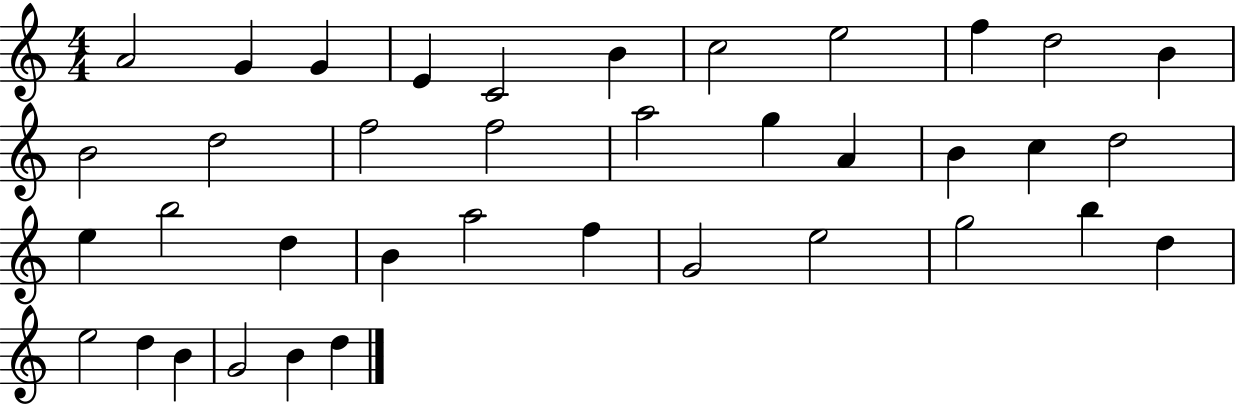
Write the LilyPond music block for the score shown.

{
  \clef treble
  \numericTimeSignature
  \time 4/4
  \key c \major
  a'2 g'4 g'4 | e'4 c'2 b'4 | c''2 e''2 | f''4 d''2 b'4 | \break b'2 d''2 | f''2 f''2 | a''2 g''4 a'4 | b'4 c''4 d''2 | \break e''4 b''2 d''4 | b'4 a''2 f''4 | g'2 e''2 | g''2 b''4 d''4 | \break e''2 d''4 b'4 | g'2 b'4 d''4 | \bar "|."
}